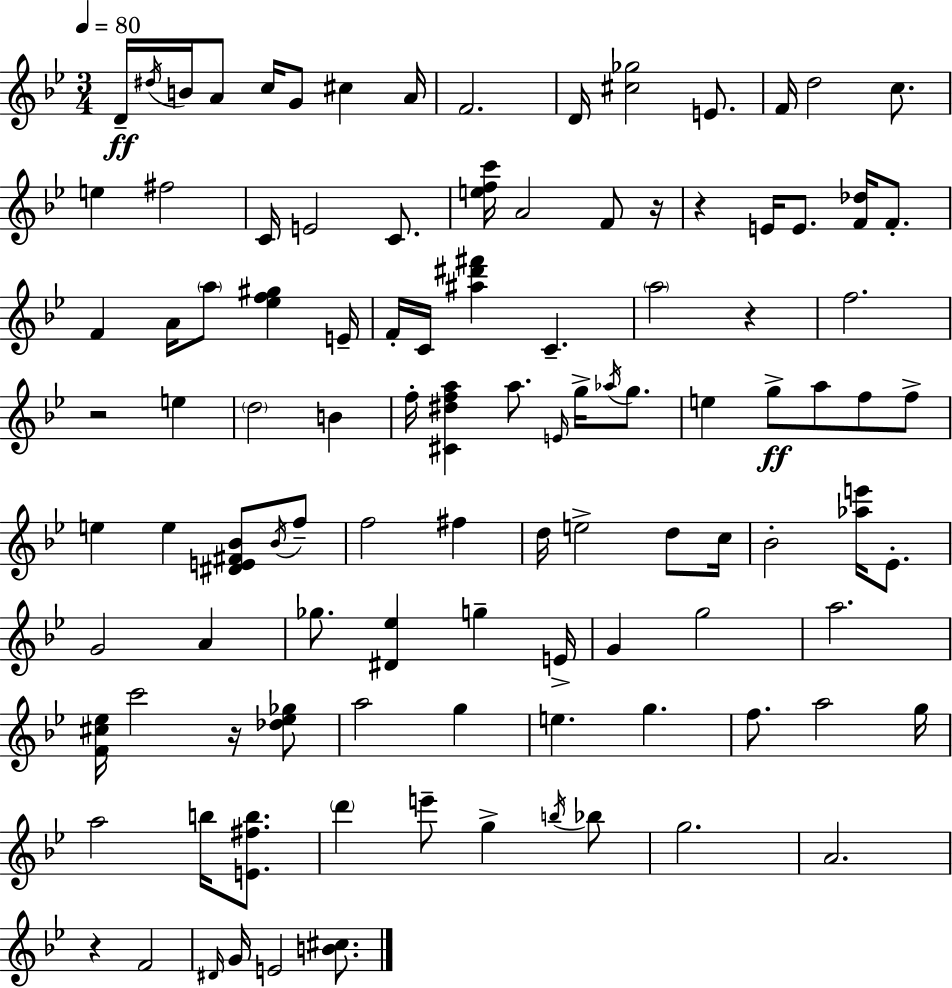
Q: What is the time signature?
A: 3/4